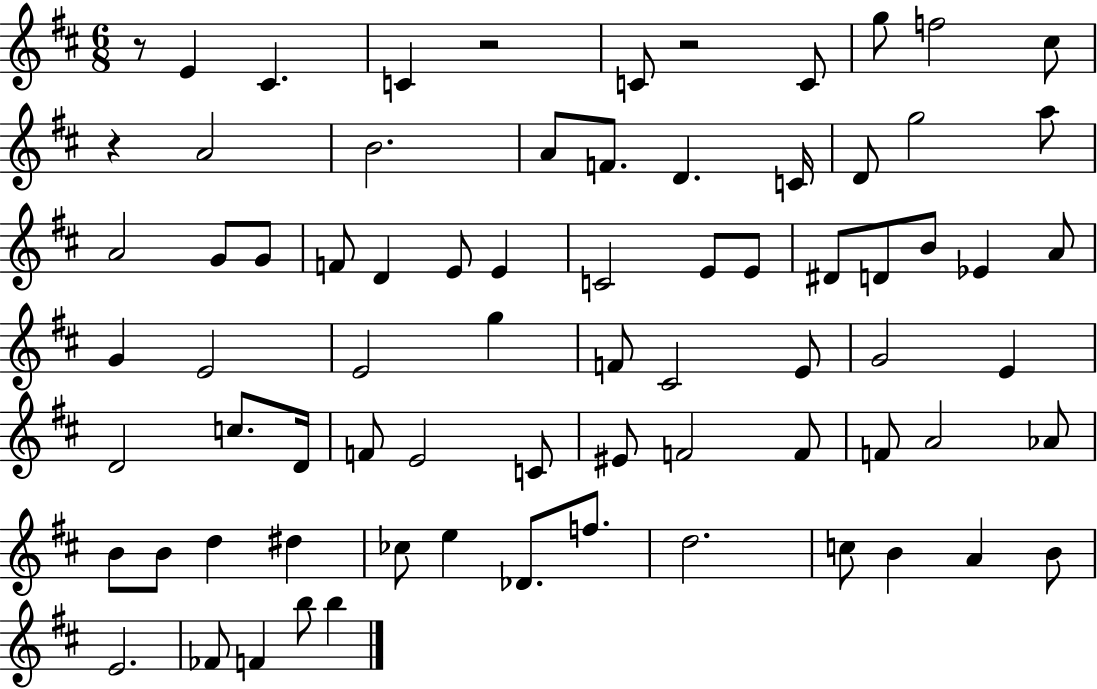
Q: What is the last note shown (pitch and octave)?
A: B5